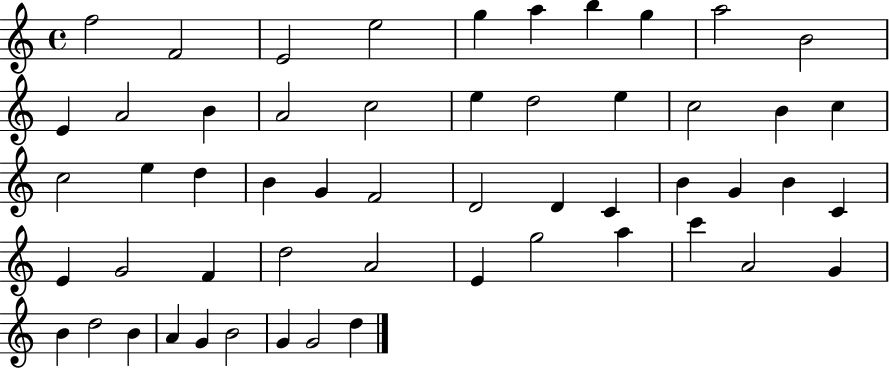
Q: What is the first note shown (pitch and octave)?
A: F5